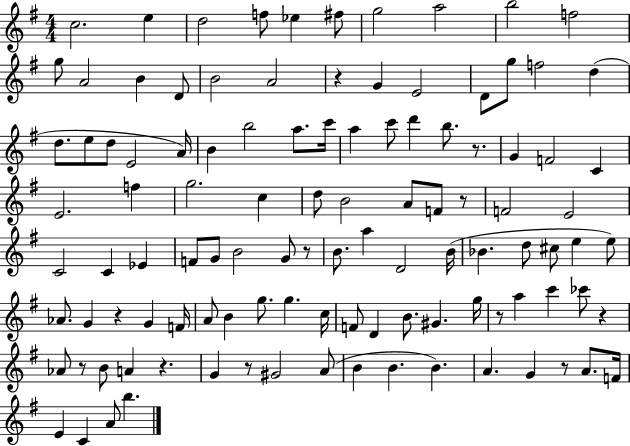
{
  \clef treble
  \numericTimeSignature
  \time 4/4
  \key g \major
  c''2. e''4 | d''2 f''8 ees''4 fis''8 | g''2 a''2 | b''2 f''2 | \break g''8 a'2 b'4 d'8 | b'2 a'2 | r4 g'4 e'2 | d'8 g''8 f''2 d''4( | \break d''8. e''8 d''8 e'2 a'16) | b'4 b''2 a''8. c'''16 | a''4 c'''8 d'''4 b''8. r8. | g'4 f'2 c'4 | \break e'2. f''4 | g''2. c''4 | d''8 b'2 a'8 f'8 r8 | f'2 e'2 | \break c'2 c'4 ees'4 | f'8 g'8 b'2 g'8 r8 | b'8. a''4 d'2 b'16( | bes'4. d''8 cis''8 e''4 e''8) | \break aes'8. g'4 r4 g'4 f'16 | a'8 b'4 g''8. g''4. c''16 | f'8 d'4 b'8. gis'4. g''16 | r8 a''4 c'''4 ces'''8 r4 | \break aes'8 r8 b'8 a'4 r4. | g'4 r8 gis'2 a'8( | b'4 b'4. b'4.) | a'4. g'4 r8 a'8. f'16 | \break e'4 c'4 a'8 b''4. | \bar "|."
}